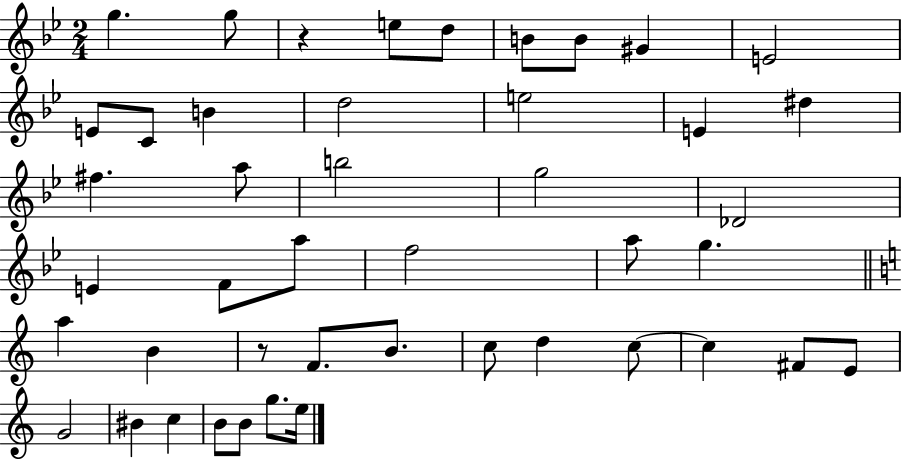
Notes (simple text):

G5/q. G5/e R/q E5/e D5/e B4/e B4/e G#4/q E4/h E4/e C4/e B4/q D5/h E5/h E4/q D#5/q F#5/q. A5/e B5/h G5/h Db4/h E4/q F4/e A5/e F5/h A5/e G5/q. A5/q B4/q R/e F4/e. B4/e. C5/e D5/q C5/e C5/q F#4/e E4/e G4/h B#4/q C5/q B4/e B4/e G5/e. E5/s